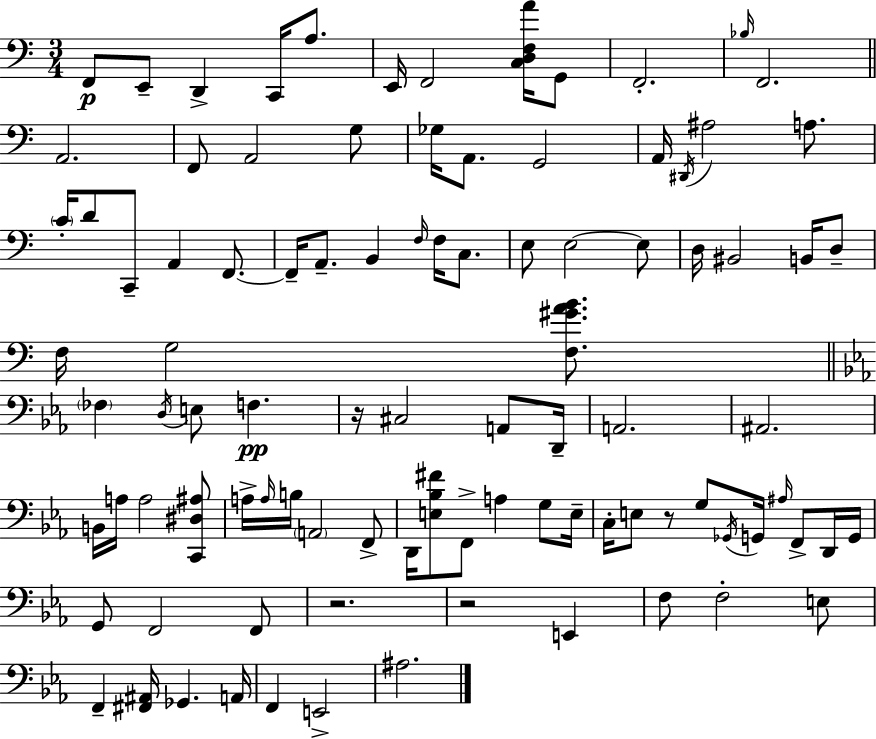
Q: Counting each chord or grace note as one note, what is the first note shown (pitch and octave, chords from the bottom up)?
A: F2